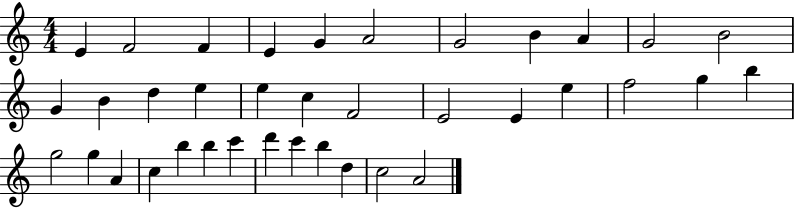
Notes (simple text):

E4/q F4/h F4/q E4/q G4/q A4/h G4/h B4/q A4/q G4/h B4/h G4/q B4/q D5/q E5/q E5/q C5/q F4/h E4/h E4/q E5/q F5/h G5/q B5/q G5/h G5/q A4/q C5/q B5/q B5/q C6/q D6/q C6/q B5/q D5/q C5/h A4/h